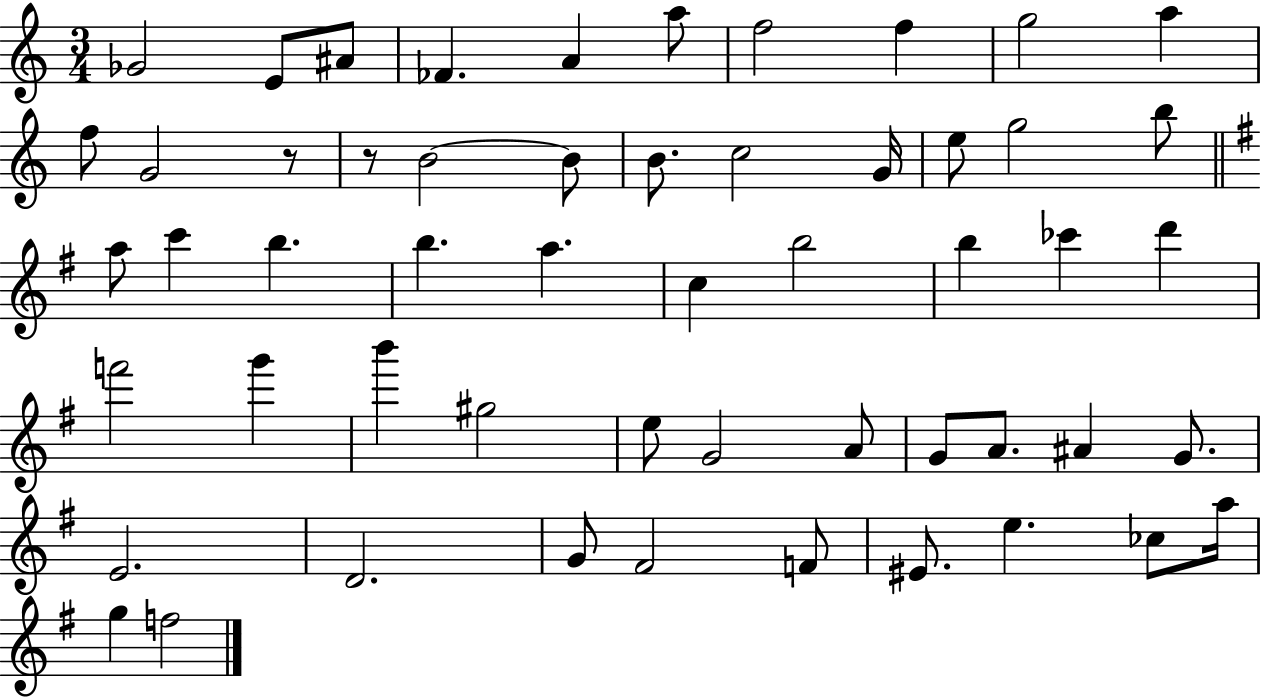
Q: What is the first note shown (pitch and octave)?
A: Gb4